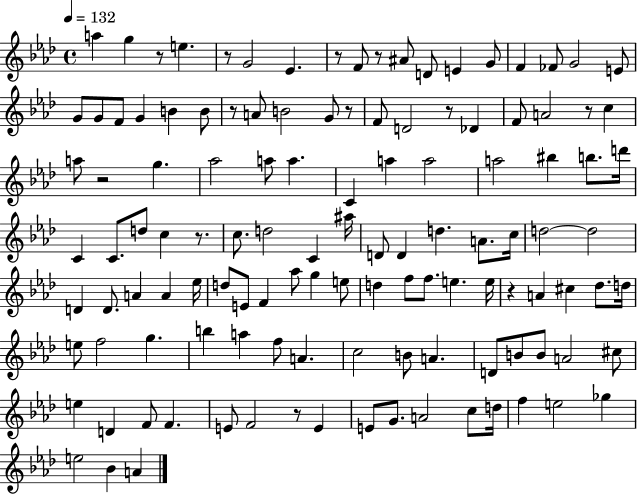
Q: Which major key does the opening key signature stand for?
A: Ab major